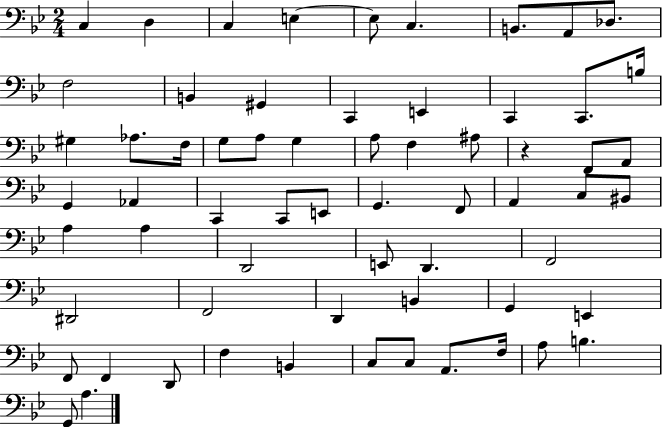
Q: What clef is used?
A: bass